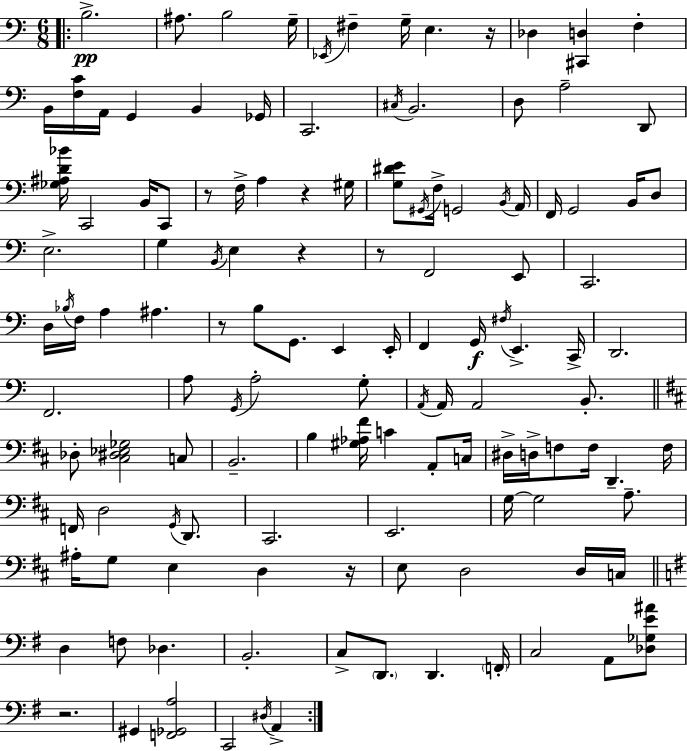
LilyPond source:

{
  \clef bass
  \numericTimeSignature
  \time 6/8
  \key a \minor
  \repeat volta 2 { \bar ".|:" b2.->\pp | ais8. b2 g16-- | \acciaccatura { ees,16 } fis4-- g16-- e4. r16 | des4 <cis, d>4 f4-. | \break b,16 <f c'>16 a,16 g,4 b,4 ges,16 | c,2. | \acciaccatura { cis16 } b,2. | d8 a2-- d,8 | \break <ges ais d' bes'>16 c,2 b,16 c,8 | r8 f16-> a4 r4 gis16 | <g dis' e'>8 \acciaccatura { gis,16 } f16-> g,2 \acciaccatura { b,16 } a,16 | f,16 g,2 b,16 d8 | \break e2.-> | g4 \acciaccatura { b,16 } e4 r4 | r8 f,2 e,8 | c,2. | \break d16 \acciaccatura { bes16 } f16 a4 ais4. | r8 b8 g,8. e,4 e,16-. | f,4 g,16\f \acciaccatura { fis16 } e,4.-> c,16-> | d,2. | \break f,2. | a8 \acciaccatura { g,16 } a2-. g8-. | \acciaccatura { a,16 } a,16 a,2 b,8.-. | \bar "||" \break \key b \minor des8-. <cis dis ees ges>2 c8 | b,2.-- | b4 <gis aes fis'>16 c'4 a,8-. c16 | dis16-> d16-> f8 f16 d,4.-- f16 | \break f,16 d2 \acciaccatura { g,16 } d,8. | cis,2. | e,2. | g16~ g2 a8.-- | \break ais16-. g8 e4 d4 r16 | e8 d2 d16 c16 | \bar "||" \break \key g \major d4 f8 des4. | b,2.-. | c8-> \parenthesize d,8. d,4. \parenthesize f,16-. | c2 a,8 <des ges e' ais'>8 | \break r2. | gis,4 <f, ges, a>2 | c,2 \acciaccatura { dis16 } a,4-> | }
}